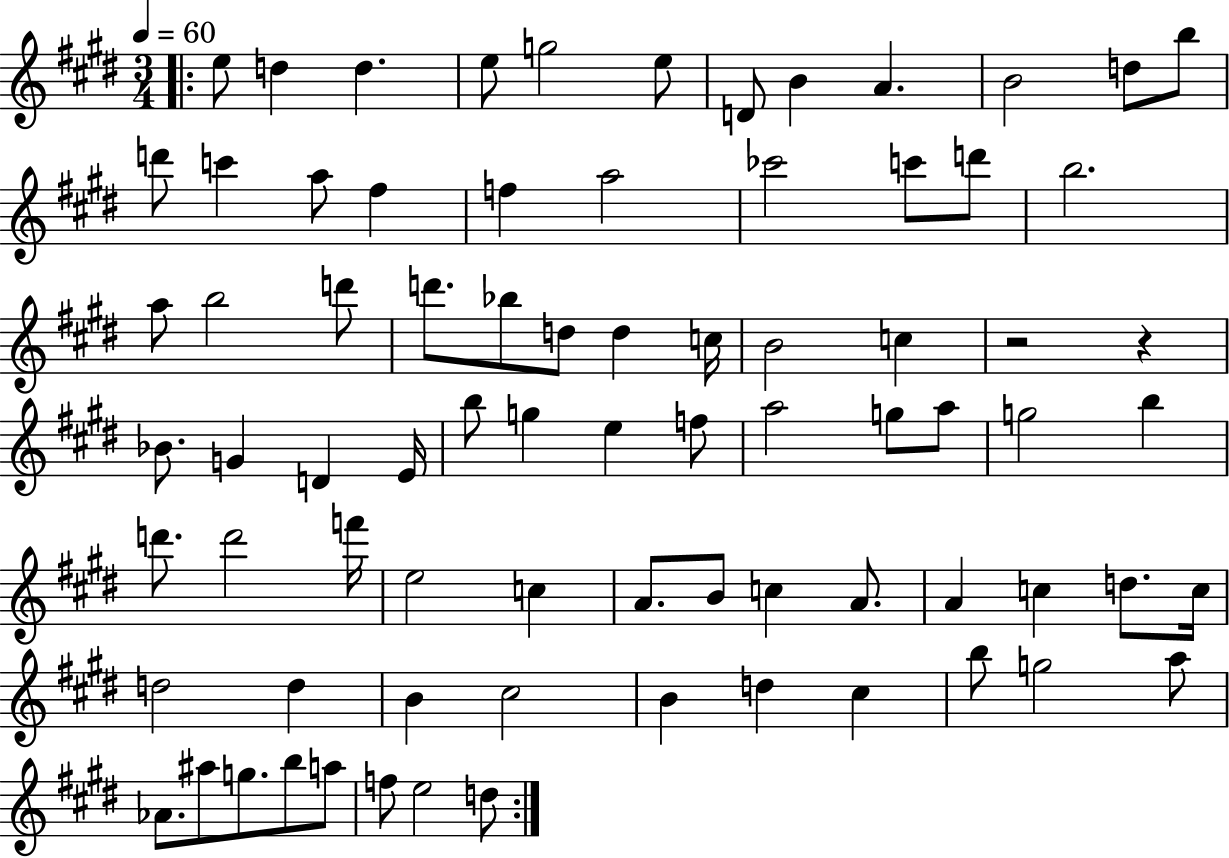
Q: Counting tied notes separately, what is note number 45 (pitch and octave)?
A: B5